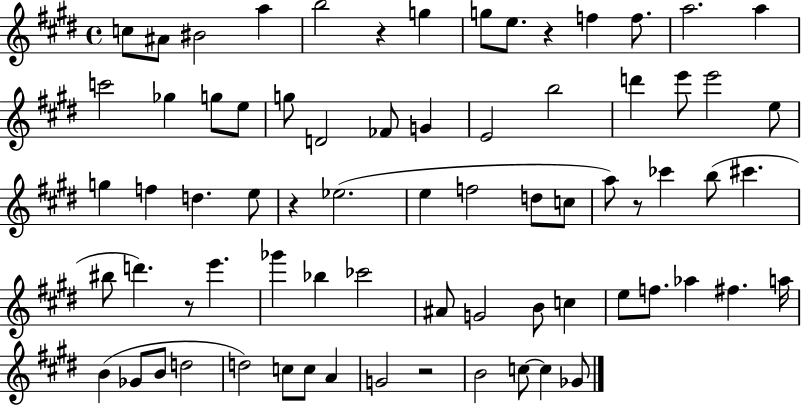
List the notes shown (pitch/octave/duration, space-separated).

C5/e A#4/e B#4/h A5/q B5/h R/q G5/q G5/e E5/e. R/q F5/q F5/e. A5/h. A5/q C6/h Gb5/q G5/e E5/e G5/e D4/h Fb4/e G4/q E4/h B5/h D6/q E6/e E6/h E5/e G5/q F5/q D5/q. E5/e R/q Eb5/h. E5/q F5/h D5/e C5/e A5/e R/e Cb6/q B5/e C#6/q. B#5/e D6/q. R/e E6/q. Gb6/q Bb5/q Cb6/h A#4/e G4/h B4/e C5/q E5/e F5/e. Ab5/q F#5/q. A5/s B4/q Gb4/e B4/e D5/h D5/h C5/e C5/e A4/q G4/h R/h B4/h C5/e C5/q Gb4/e